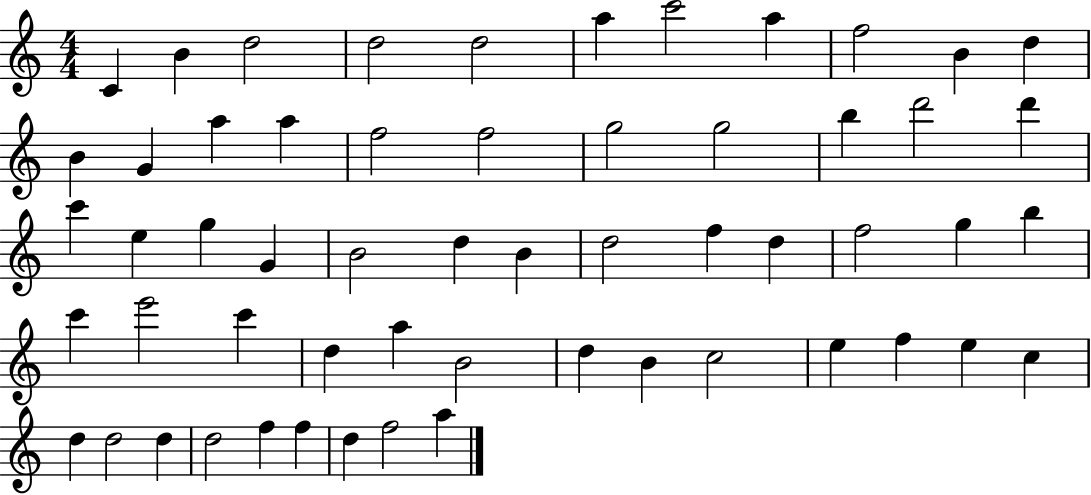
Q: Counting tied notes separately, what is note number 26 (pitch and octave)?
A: G4